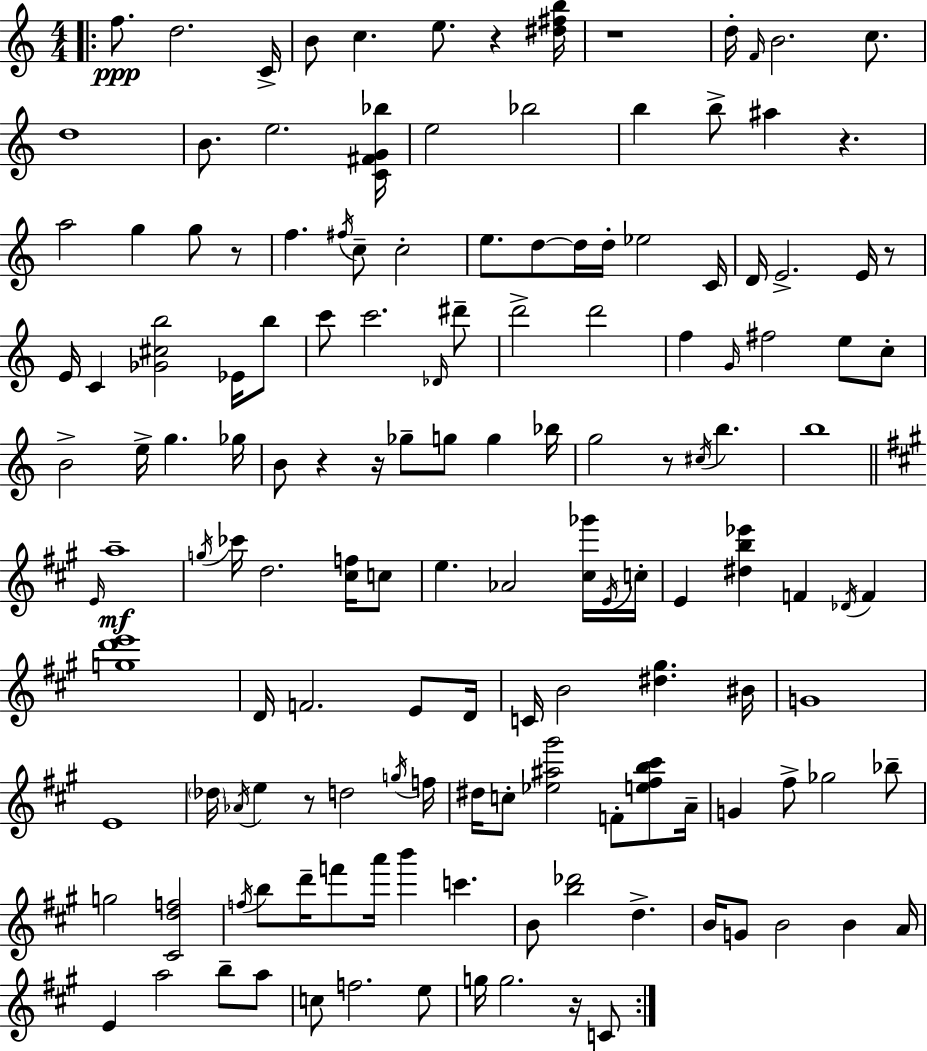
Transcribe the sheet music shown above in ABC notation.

X:1
T:
M:4/4
L:1/8
K:Am
|: !ppp!f3/2 d6 !accent!C/2 | B c3 e3/2 z2 [^d^fb]/2 | z8 | .d/2 {F/2} B6 c3/2 |
d8 | B3/2 e6 [C^FG_b]/2 | e4 _b4 | b2 !accent!b ^a2 z3 |
a4 g2 g z | f3 {/^f/2} !tenuto!c .c4 | e3/2 d- d/2 .d/2 _e4 C/2 | D/2 !accent!E6 E/2 z |
E/2 C2 [_G^cb]4 _E/2 b | c' c'6 {_D/2} !tenuto!^d' | !accent!d'4 d'4 | f2 {G/2} ^f4 e .c |
!accent!B4 !accent!e/2 g3 _g/2 | B z2 z/2 !tenuto!_g =g =g2 _b/2 | g4 z {/^c/2} b3 | b8 ||
K:A
{E/2} !mf!!tenuto!a8 | {/=g/2} _c'/2 d6 [^c=f]/2 =c | e3 _A4 [c_g']/2 {/E/2} .=c/2 | E2 [^db_e']2 =F2 {/_D/2} =F2 |
[=gd'e']8 | D/2 =F6 E D/2 | =C/2 B4 [^dg]3 ^B/2 | =G8 |
E8 | _d/2 {/_A/2} e2 z =d4 {/=g/2} =f/2 | ^d/2 .=c [_e^ag']4 .=F [=e^fb^c'] !tenuto!=A/2 | =G2 !accent!f _g4 !tenuto!_b |
=g4 [Cd=f]4 | {/=f/2} b !tenuto!d'/2 =f' a'/2 b'2 =c'3 | B [b_d']4 !accent!=d3 | B/2 =G B4 B2 A/2 |
E2 a4 !tenuto!b a | =c =f6 e | =g/2 =g6 z/2 =C :|